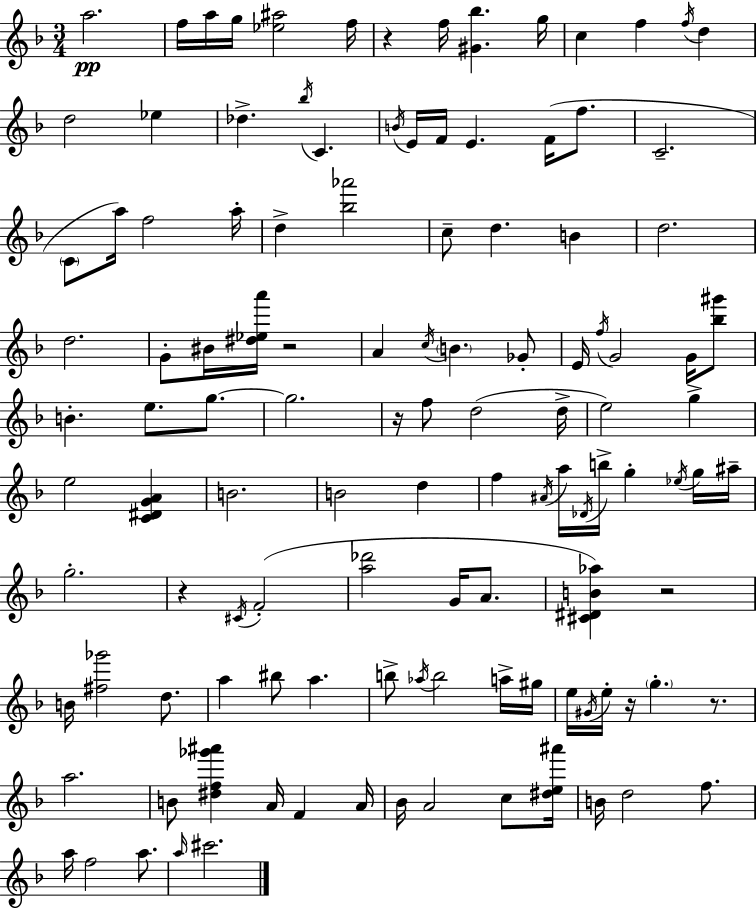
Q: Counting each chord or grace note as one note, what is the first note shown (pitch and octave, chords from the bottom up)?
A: A5